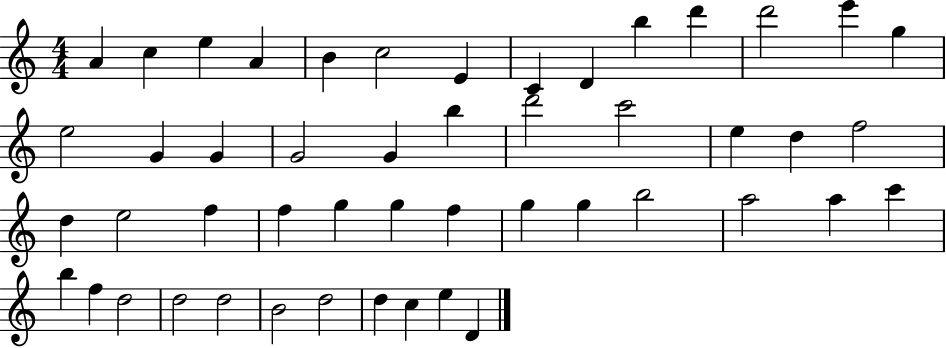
{
  \clef treble
  \numericTimeSignature
  \time 4/4
  \key c \major
  a'4 c''4 e''4 a'4 | b'4 c''2 e'4 | c'4 d'4 b''4 d'''4 | d'''2 e'''4 g''4 | \break e''2 g'4 g'4 | g'2 g'4 b''4 | d'''2 c'''2 | e''4 d''4 f''2 | \break d''4 e''2 f''4 | f''4 g''4 g''4 f''4 | g''4 g''4 b''2 | a''2 a''4 c'''4 | \break b''4 f''4 d''2 | d''2 d''2 | b'2 d''2 | d''4 c''4 e''4 d'4 | \break \bar "|."
}